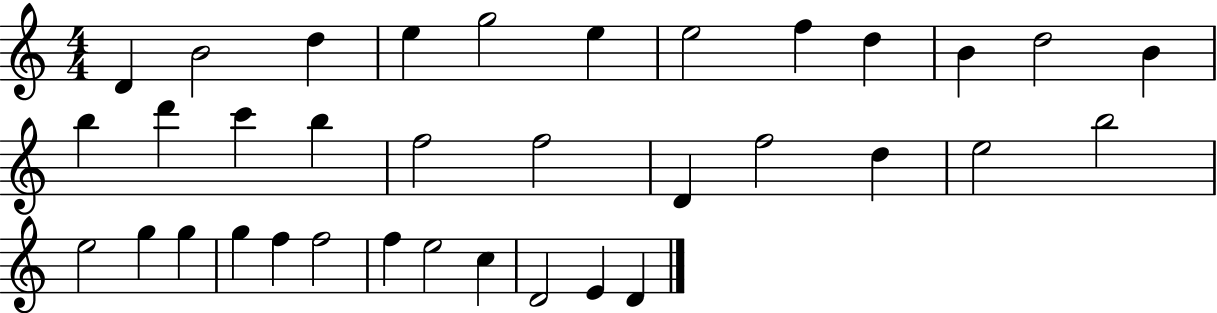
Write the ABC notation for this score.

X:1
T:
M:4/4
L:1/8
K:C
D2 B4 d2 | e2 g4 e2 | e4 f2 d2 | B2 d4 B2 |
b2 d'2 c'2 b2 | f4 f4 | D2 f4 d2 | e4 b4 |
e4 g2 g2 | g2 f2 f4 | f2 e4 c2 | D4 E2 D2 |]